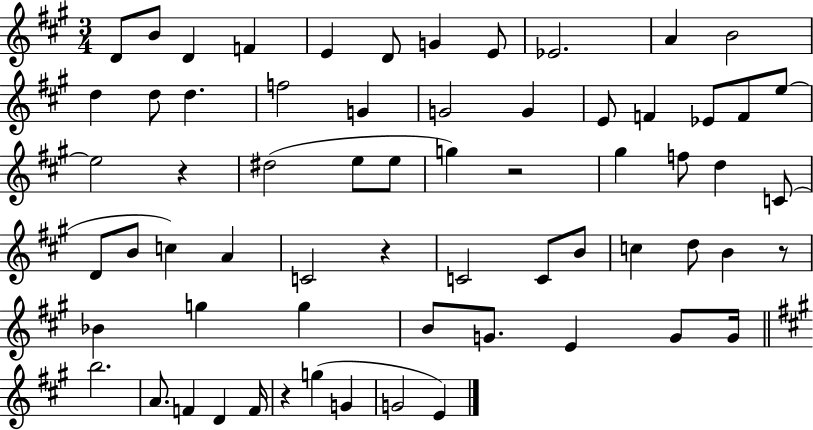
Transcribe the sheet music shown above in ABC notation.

X:1
T:
M:3/4
L:1/8
K:A
D B D2 =F2 | E2 D =G2 E | _E6 | A2 B4 |
d2 d d3 | =f4 =G2 | =G4 =G2 | E =F2 _E =F =e- |
e4 z2 | (^d4 e e | =g2) z4 | g2 =f d2 (=C |
D B =c2) A2 | =C4 z2 | =C4 =C B | =c2 d B2 z |
_B2 =g2 =g2 | B =G3/2 E2 =G =G/2 ||
K:A
b6 | A3/2 =F2 D2 =F/2 | z2 (=g2 =G2 | =G4 E2) |]